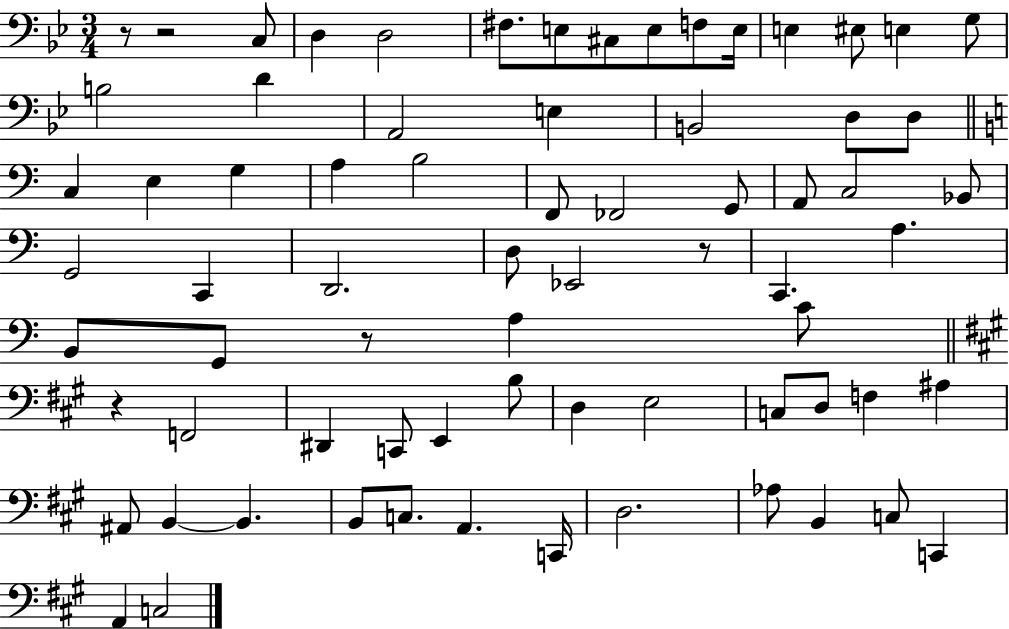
R/e R/h C3/e D3/q D3/h F#3/e. E3/e C#3/e E3/e F3/e E3/s E3/q E#3/e E3/q G3/e B3/h D4/q A2/h E3/q B2/h D3/e D3/e C3/q E3/q G3/q A3/q B3/h F2/e Fb2/h G2/e A2/e C3/h Bb2/e G2/h C2/q D2/h. D3/e Eb2/h R/e C2/q. A3/q. B2/e G2/e R/e A3/q C4/e R/q F2/h D#2/q C2/e E2/q B3/e D3/q E3/h C3/e D3/e F3/q A#3/q A#2/e B2/q B2/q. B2/e C3/e. A2/q. C2/s D3/h. Ab3/e B2/q C3/e C2/q A2/q C3/h